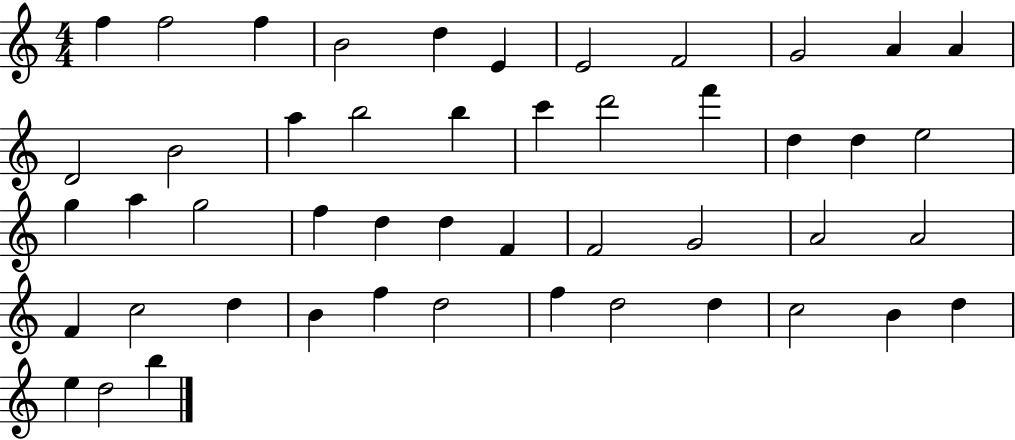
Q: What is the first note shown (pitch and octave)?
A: F5